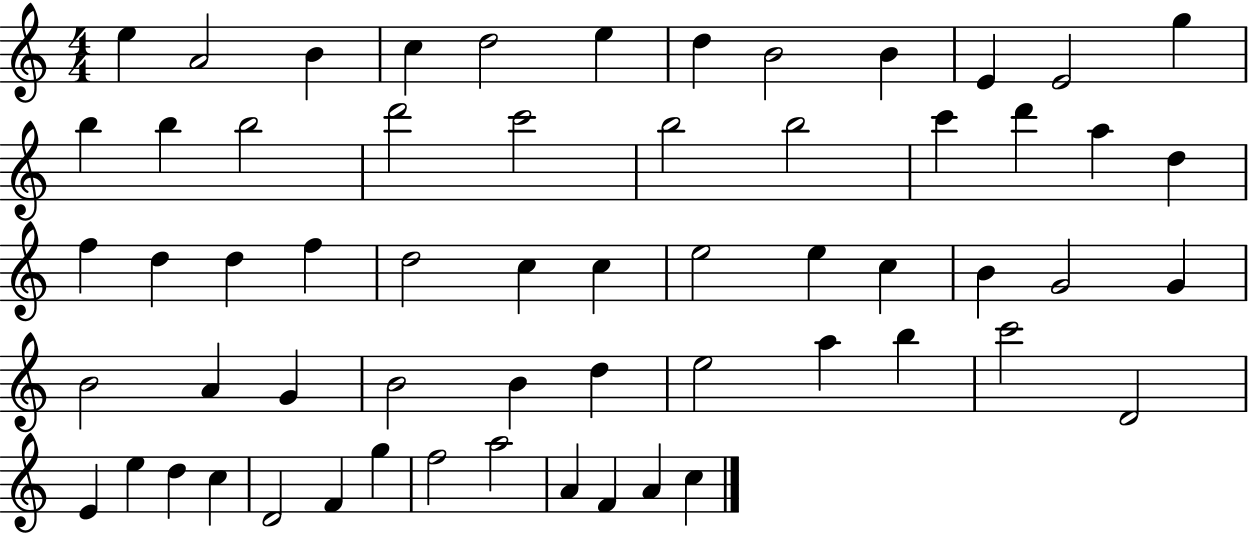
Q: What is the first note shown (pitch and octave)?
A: E5